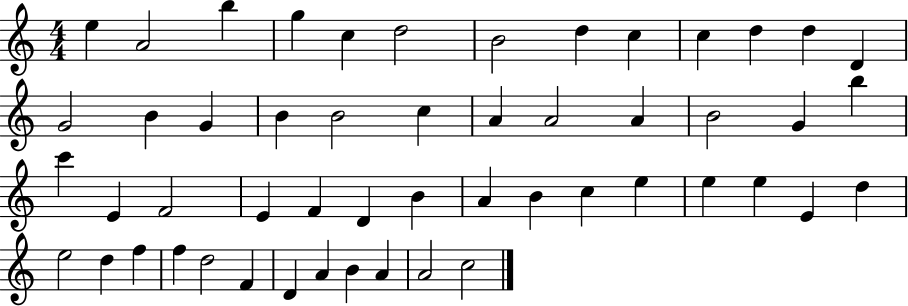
{
  \clef treble
  \numericTimeSignature
  \time 4/4
  \key c \major
  e''4 a'2 b''4 | g''4 c''4 d''2 | b'2 d''4 c''4 | c''4 d''4 d''4 d'4 | \break g'2 b'4 g'4 | b'4 b'2 c''4 | a'4 a'2 a'4 | b'2 g'4 b''4 | \break c'''4 e'4 f'2 | e'4 f'4 d'4 b'4 | a'4 b'4 c''4 e''4 | e''4 e''4 e'4 d''4 | \break e''2 d''4 f''4 | f''4 d''2 f'4 | d'4 a'4 b'4 a'4 | a'2 c''2 | \break \bar "|."
}